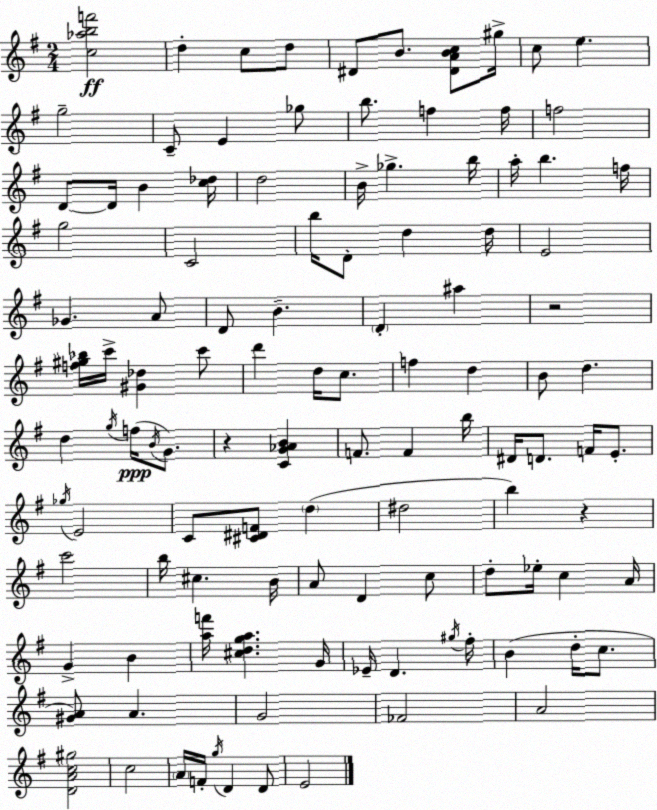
X:1
T:
M:2/4
L:1/8
K:G
!ff![c_ab=f']4 | .d2 c d | ^D B3/2 [^DABc] !accent!^g/2 | c e3 |
!tenuto!g4 | !tenuto!C E2 _g | b3/2 =f2 =f/2 | =f4 |
D- D/2 B2 [c_d]/2 | d4 | !accent!B/2 !accent!_g3 b/2 | .a/2 b3 =f/2 |
g4 | C4 | b/2 .D d2 d/2 | E4 |
_G3 A | D !tenuto!B3 | .D2 ^a2 | z4 |
[=f^g_b]/2 !accent!c'/2 [^G_d]2 c' | d'2 d/2 c3/2 | =f2 d2 | B d3 |
d2 {/g/2} (!ppp!=f/2 {/B/2} G3/2) | z2 [CG_AB]2 | =F3/2 =F2 b/2 | ^D/2 =D3/2 =F/2 .E3/2 |
{/_g/2} E4 | C [^C^D=F] (=d2 | ^d4 | b2) z2 |
c'4 | b/2 ^c3 B/2 | A D2 c | .d ._e/2 c2 A/2 |
!accent!G2 B2 | [a=f']/2 [^cdga]3 G/2 | !tenuto!_E/2 D3 {/^g/2} .f/2 | (B2 .d/2 c3/2 |
[^GA]) A3 | G4 | _F4 | A4 |
[DAc^g]4 | c4 | A/2 .=F/2 {/g/2} D2 D | E4 |]